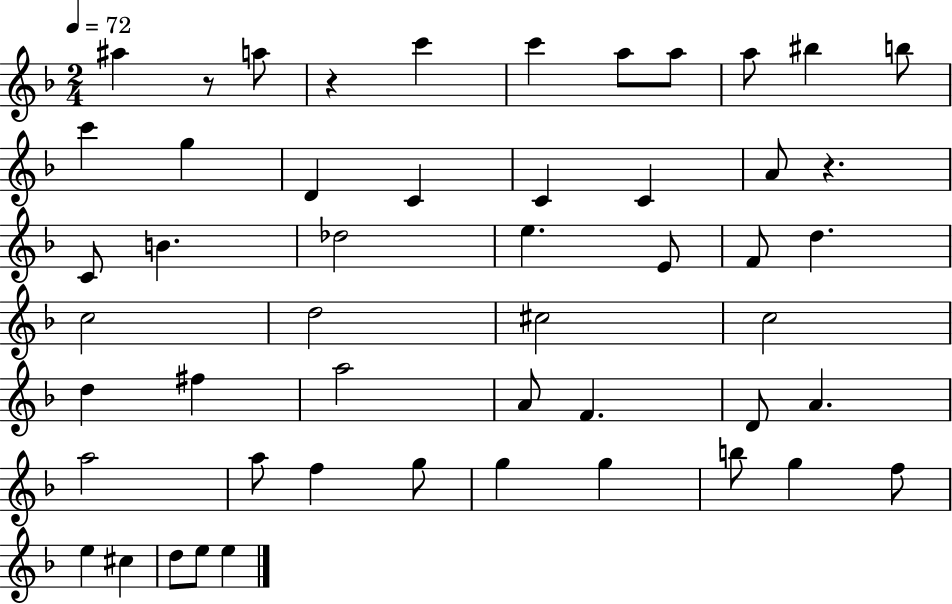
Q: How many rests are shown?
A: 3